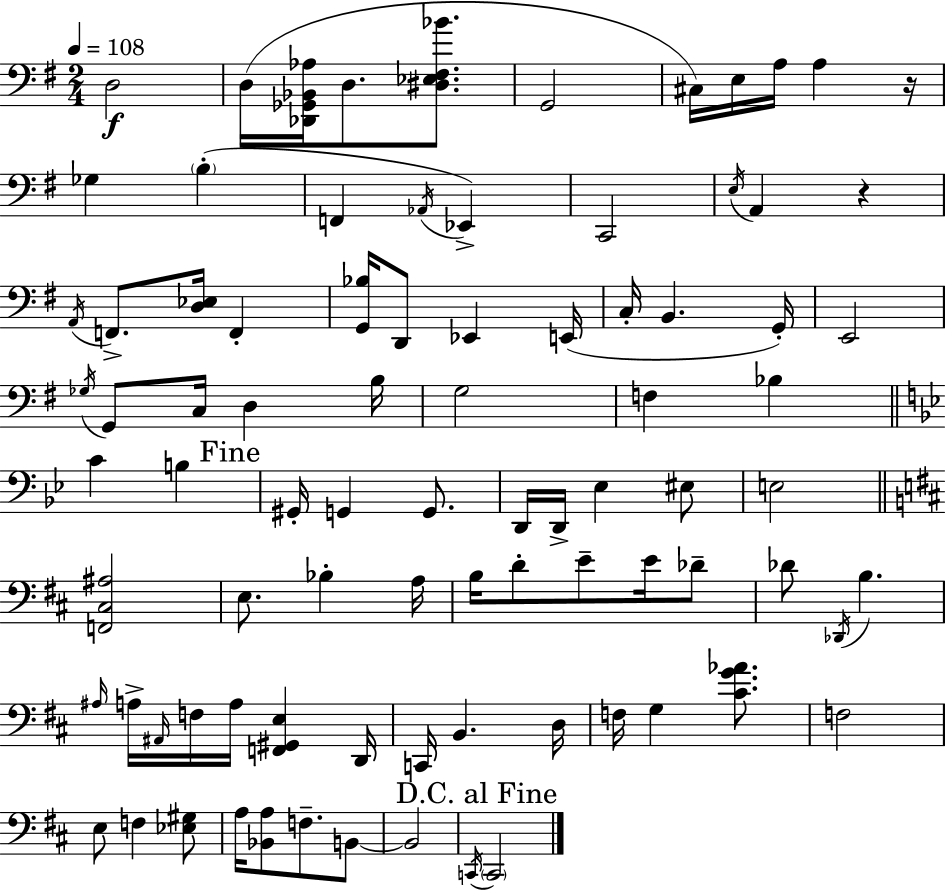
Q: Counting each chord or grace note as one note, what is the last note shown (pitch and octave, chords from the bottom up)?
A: C2